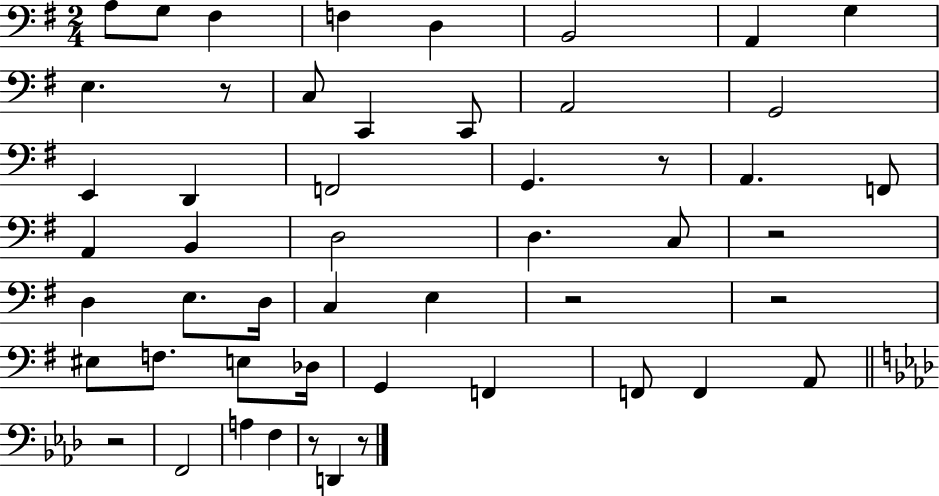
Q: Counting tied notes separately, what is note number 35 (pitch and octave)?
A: G2